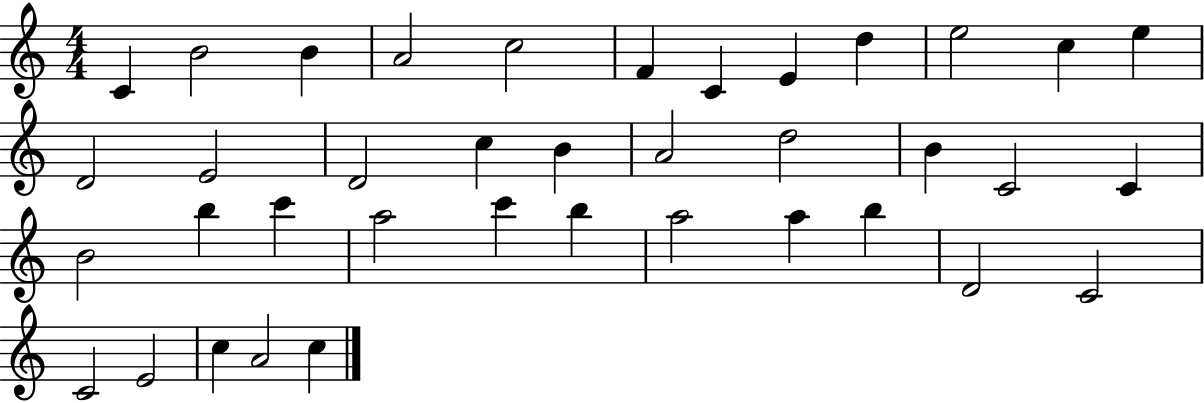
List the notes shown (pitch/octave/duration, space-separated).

C4/q B4/h B4/q A4/h C5/h F4/q C4/q E4/q D5/q E5/h C5/q E5/q D4/h E4/h D4/h C5/q B4/q A4/h D5/h B4/q C4/h C4/q B4/h B5/q C6/q A5/h C6/q B5/q A5/h A5/q B5/q D4/h C4/h C4/h E4/h C5/q A4/h C5/q